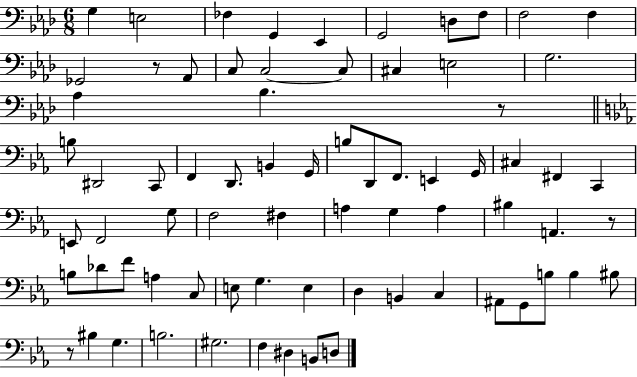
X:1
T:
M:6/8
L:1/8
K:Ab clef=bass
G,2 =E,4 | _F,2 G,,2 E,,2 | G,,4 =D, F, | F,4 F,2 |
_G,,4 z A,, | C, C,4- C, | ^C,2 =E,4 | G,6 |
A,2 B,3 z ||
K:Eb clef=bass
=B, ^D,,4 C,, | F,,2 D,,3/2 =B,,2 G,,/2 | =B, D,, F,,3/2 =E,,2 G,,/2 | ^C,2 ^F,,2 =C,,2 |
=E,, F,,4 G, | F,4 ^F,2 | =A,2 G,2 =A,2 | ^B,2 =A,,3 z |
=B, _D F =A,2 C, | =E, G,3 =E,2 | D,2 =B,,2 C,2 | ^A,, G,, =B, =B,2 ^B, |
z ^B,2 G,3 | =B,6 | ^G,6 | F,2 ^D,2 =B,, =D, |]